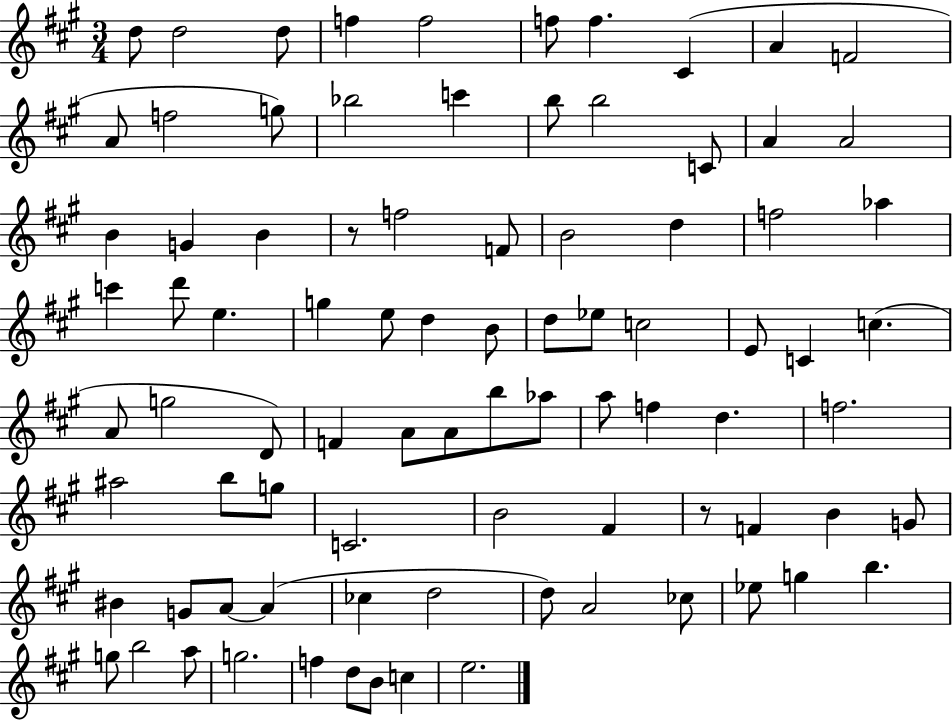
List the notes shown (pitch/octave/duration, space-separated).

D5/e D5/h D5/e F5/q F5/h F5/e F5/q. C#4/q A4/q F4/h A4/e F5/h G5/e Bb5/h C6/q B5/e B5/h C4/e A4/q A4/h B4/q G4/q B4/q R/e F5/h F4/e B4/h D5/q F5/h Ab5/q C6/q D6/e E5/q. G5/q E5/e D5/q B4/e D5/e Eb5/e C5/h E4/e C4/q C5/q. A4/e G5/h D4/e F4/q A4/e A4/e B5/e Ab5/e A5/e F5/q D5/q. F5/h. A#5/h B5/e G5/e C4/h. B4/h F#4/q R/e F4/q B4/q G4/e B#4/q G4/e A4/e A4/q Cb5/q D5/h D5/e A4/h Cb5/e Eb5/e G5/q B5/q. G5/e B5/h A5/e G5/h. F5/q D5/e B4/e C5/q E5/h.